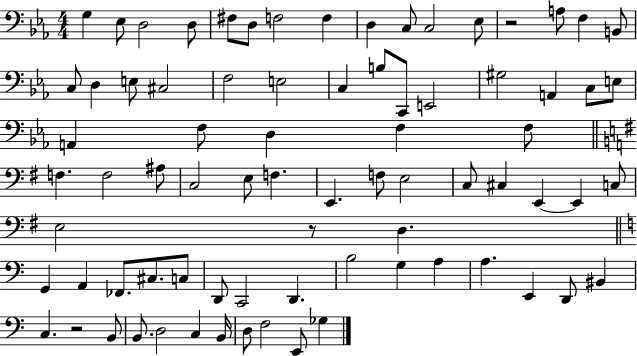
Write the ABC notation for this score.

X:1
T:
M:4/4
L:1/8
K:Eb clef=bass
G,2 E, D,4 D, | ^F, D, =F,4 =F,2 | D,2 C, C,4 E, | z4 =A, F,2 =B,, |
C, D,2 =E, ^C,4 | F,4 =E,4 | C,2 =B, C,, =E,,4 | ^G,4 =A,,2 C, =E, |
=A,,2 F, D,2 F,2 F, ||
K:Em clef=bass
=F,3 =F,4 ^A, | C,4 E, =F,3 | E,,3 =F, E,4 | C, ^C,2 E,,2- E,,2 =C, |
E,4 z D,3 ||
K:Am clef=bass
G,,2 A,,2 _F,,3/2 ^C,3/2 =C, | D,, C,,4 D,,3 | B,4 G,2 A,2 | A,3 E,,2 D,, ^B,,2 |
C,3 z4 B,, | B,,3/2 D,4 C,2 B,,/2 | D, F,4 E,, _G,2 |]